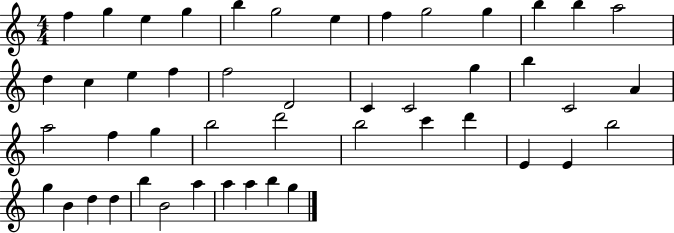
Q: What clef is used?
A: treble